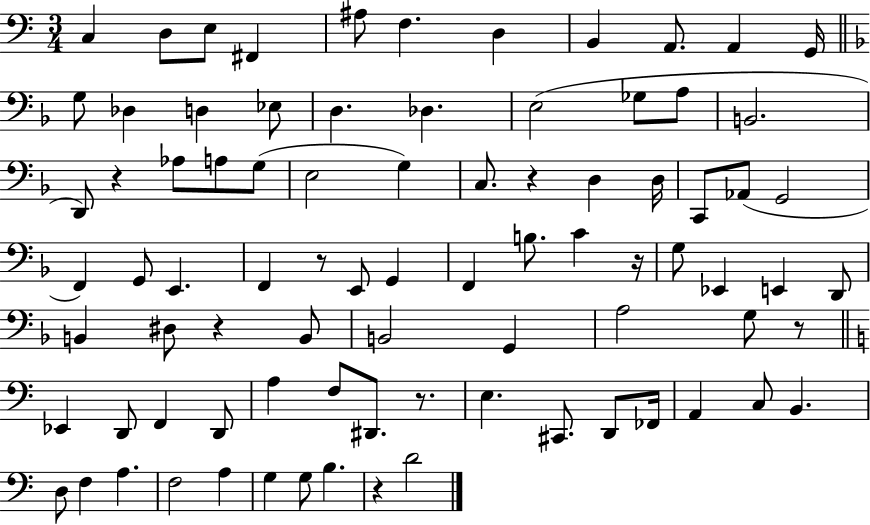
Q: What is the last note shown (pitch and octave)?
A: D4